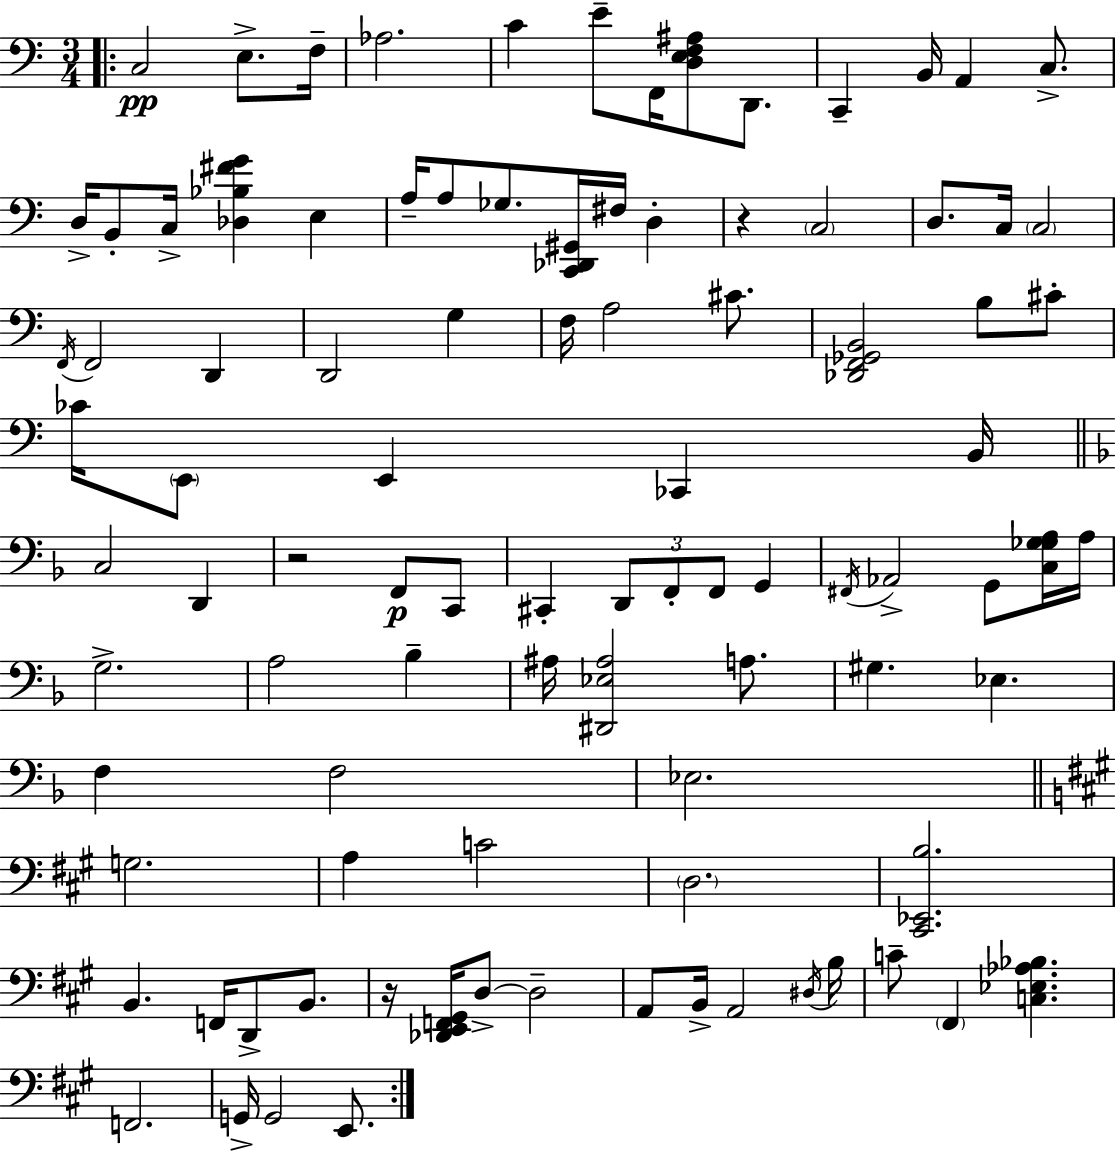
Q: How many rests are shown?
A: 3